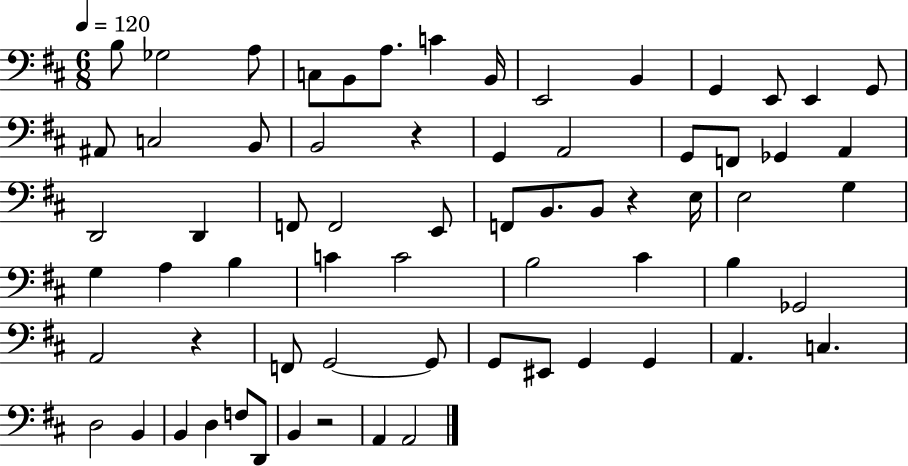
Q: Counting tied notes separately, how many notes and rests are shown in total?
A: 67